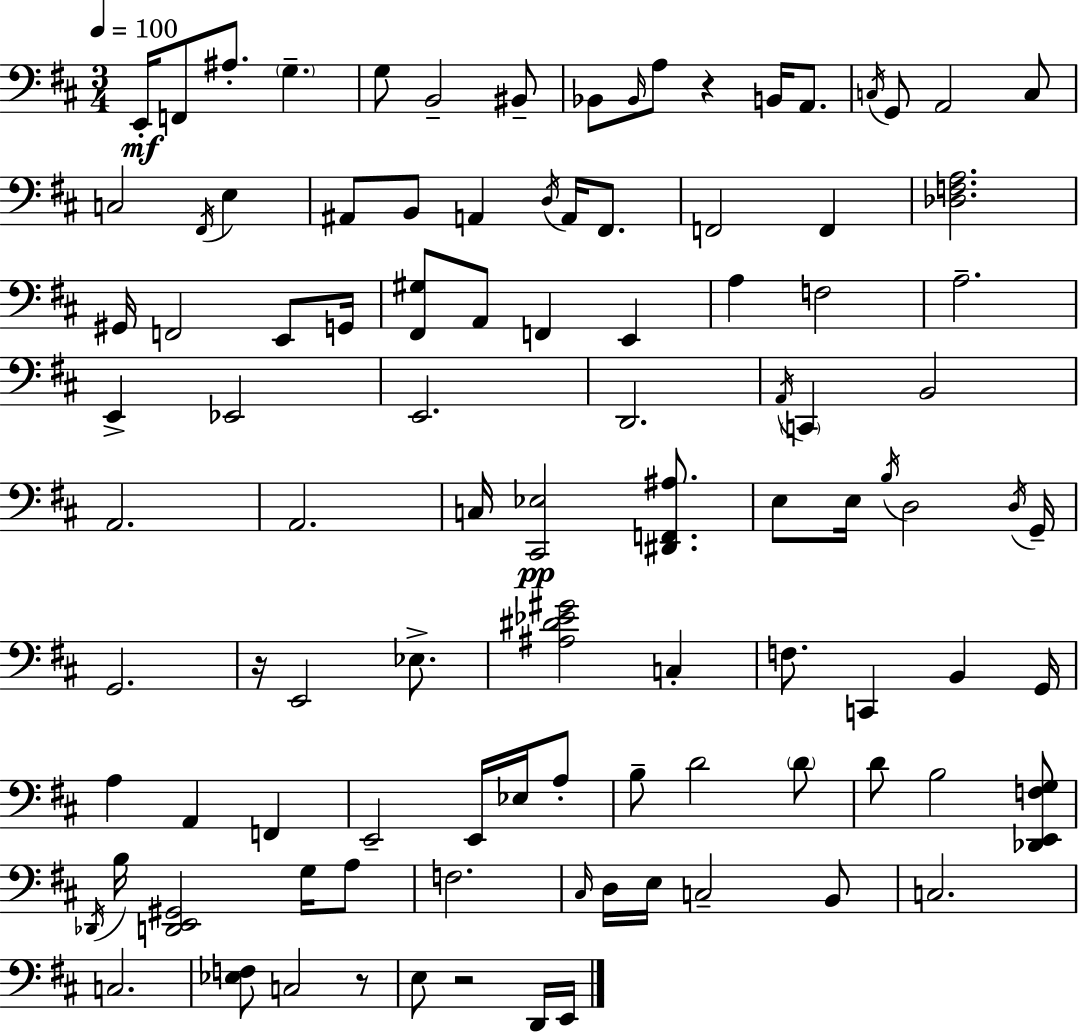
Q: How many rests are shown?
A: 4